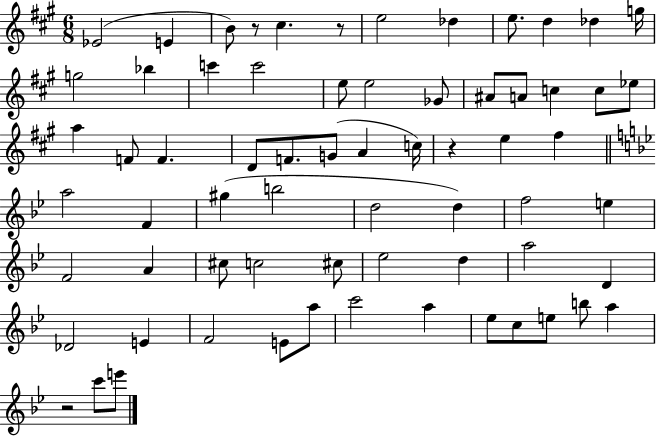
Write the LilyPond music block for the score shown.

{
  \clef treble
  \numericTimeSignature
  \time 6/8
  \key a \major
  ees'2( e'4 | b'8) r8 cis''4. r8 | e''2 des''4 | e''8. d''4 des''4 g''16 | \break g''2 bes''4 | c'''4 c'''2 | e''8 e''2 ges'8 | ais'8 a'8 c''4 c''8 ees''8 | \break a''4 f'8 f'4. | d'8 f'8. g'8( a'4 c''16) | r4 e''4 fis''4 | \bar "||" \break \key bes \major a''2 f'4 | gis''4( b''2 | d''2 d''4) | f''2 e''4 | \break f'2 a'4 | cis''8 c''2 cis''8 | ees''2 d''4 | a''2 d'4 | \break des'2 e'4 | f'2 e'8 a''8 | c'''2 a''4 | ees''8 c''8 e''8 b''8 a''4 | \break r2 c'''8 e'''8 | \bar "|."
}